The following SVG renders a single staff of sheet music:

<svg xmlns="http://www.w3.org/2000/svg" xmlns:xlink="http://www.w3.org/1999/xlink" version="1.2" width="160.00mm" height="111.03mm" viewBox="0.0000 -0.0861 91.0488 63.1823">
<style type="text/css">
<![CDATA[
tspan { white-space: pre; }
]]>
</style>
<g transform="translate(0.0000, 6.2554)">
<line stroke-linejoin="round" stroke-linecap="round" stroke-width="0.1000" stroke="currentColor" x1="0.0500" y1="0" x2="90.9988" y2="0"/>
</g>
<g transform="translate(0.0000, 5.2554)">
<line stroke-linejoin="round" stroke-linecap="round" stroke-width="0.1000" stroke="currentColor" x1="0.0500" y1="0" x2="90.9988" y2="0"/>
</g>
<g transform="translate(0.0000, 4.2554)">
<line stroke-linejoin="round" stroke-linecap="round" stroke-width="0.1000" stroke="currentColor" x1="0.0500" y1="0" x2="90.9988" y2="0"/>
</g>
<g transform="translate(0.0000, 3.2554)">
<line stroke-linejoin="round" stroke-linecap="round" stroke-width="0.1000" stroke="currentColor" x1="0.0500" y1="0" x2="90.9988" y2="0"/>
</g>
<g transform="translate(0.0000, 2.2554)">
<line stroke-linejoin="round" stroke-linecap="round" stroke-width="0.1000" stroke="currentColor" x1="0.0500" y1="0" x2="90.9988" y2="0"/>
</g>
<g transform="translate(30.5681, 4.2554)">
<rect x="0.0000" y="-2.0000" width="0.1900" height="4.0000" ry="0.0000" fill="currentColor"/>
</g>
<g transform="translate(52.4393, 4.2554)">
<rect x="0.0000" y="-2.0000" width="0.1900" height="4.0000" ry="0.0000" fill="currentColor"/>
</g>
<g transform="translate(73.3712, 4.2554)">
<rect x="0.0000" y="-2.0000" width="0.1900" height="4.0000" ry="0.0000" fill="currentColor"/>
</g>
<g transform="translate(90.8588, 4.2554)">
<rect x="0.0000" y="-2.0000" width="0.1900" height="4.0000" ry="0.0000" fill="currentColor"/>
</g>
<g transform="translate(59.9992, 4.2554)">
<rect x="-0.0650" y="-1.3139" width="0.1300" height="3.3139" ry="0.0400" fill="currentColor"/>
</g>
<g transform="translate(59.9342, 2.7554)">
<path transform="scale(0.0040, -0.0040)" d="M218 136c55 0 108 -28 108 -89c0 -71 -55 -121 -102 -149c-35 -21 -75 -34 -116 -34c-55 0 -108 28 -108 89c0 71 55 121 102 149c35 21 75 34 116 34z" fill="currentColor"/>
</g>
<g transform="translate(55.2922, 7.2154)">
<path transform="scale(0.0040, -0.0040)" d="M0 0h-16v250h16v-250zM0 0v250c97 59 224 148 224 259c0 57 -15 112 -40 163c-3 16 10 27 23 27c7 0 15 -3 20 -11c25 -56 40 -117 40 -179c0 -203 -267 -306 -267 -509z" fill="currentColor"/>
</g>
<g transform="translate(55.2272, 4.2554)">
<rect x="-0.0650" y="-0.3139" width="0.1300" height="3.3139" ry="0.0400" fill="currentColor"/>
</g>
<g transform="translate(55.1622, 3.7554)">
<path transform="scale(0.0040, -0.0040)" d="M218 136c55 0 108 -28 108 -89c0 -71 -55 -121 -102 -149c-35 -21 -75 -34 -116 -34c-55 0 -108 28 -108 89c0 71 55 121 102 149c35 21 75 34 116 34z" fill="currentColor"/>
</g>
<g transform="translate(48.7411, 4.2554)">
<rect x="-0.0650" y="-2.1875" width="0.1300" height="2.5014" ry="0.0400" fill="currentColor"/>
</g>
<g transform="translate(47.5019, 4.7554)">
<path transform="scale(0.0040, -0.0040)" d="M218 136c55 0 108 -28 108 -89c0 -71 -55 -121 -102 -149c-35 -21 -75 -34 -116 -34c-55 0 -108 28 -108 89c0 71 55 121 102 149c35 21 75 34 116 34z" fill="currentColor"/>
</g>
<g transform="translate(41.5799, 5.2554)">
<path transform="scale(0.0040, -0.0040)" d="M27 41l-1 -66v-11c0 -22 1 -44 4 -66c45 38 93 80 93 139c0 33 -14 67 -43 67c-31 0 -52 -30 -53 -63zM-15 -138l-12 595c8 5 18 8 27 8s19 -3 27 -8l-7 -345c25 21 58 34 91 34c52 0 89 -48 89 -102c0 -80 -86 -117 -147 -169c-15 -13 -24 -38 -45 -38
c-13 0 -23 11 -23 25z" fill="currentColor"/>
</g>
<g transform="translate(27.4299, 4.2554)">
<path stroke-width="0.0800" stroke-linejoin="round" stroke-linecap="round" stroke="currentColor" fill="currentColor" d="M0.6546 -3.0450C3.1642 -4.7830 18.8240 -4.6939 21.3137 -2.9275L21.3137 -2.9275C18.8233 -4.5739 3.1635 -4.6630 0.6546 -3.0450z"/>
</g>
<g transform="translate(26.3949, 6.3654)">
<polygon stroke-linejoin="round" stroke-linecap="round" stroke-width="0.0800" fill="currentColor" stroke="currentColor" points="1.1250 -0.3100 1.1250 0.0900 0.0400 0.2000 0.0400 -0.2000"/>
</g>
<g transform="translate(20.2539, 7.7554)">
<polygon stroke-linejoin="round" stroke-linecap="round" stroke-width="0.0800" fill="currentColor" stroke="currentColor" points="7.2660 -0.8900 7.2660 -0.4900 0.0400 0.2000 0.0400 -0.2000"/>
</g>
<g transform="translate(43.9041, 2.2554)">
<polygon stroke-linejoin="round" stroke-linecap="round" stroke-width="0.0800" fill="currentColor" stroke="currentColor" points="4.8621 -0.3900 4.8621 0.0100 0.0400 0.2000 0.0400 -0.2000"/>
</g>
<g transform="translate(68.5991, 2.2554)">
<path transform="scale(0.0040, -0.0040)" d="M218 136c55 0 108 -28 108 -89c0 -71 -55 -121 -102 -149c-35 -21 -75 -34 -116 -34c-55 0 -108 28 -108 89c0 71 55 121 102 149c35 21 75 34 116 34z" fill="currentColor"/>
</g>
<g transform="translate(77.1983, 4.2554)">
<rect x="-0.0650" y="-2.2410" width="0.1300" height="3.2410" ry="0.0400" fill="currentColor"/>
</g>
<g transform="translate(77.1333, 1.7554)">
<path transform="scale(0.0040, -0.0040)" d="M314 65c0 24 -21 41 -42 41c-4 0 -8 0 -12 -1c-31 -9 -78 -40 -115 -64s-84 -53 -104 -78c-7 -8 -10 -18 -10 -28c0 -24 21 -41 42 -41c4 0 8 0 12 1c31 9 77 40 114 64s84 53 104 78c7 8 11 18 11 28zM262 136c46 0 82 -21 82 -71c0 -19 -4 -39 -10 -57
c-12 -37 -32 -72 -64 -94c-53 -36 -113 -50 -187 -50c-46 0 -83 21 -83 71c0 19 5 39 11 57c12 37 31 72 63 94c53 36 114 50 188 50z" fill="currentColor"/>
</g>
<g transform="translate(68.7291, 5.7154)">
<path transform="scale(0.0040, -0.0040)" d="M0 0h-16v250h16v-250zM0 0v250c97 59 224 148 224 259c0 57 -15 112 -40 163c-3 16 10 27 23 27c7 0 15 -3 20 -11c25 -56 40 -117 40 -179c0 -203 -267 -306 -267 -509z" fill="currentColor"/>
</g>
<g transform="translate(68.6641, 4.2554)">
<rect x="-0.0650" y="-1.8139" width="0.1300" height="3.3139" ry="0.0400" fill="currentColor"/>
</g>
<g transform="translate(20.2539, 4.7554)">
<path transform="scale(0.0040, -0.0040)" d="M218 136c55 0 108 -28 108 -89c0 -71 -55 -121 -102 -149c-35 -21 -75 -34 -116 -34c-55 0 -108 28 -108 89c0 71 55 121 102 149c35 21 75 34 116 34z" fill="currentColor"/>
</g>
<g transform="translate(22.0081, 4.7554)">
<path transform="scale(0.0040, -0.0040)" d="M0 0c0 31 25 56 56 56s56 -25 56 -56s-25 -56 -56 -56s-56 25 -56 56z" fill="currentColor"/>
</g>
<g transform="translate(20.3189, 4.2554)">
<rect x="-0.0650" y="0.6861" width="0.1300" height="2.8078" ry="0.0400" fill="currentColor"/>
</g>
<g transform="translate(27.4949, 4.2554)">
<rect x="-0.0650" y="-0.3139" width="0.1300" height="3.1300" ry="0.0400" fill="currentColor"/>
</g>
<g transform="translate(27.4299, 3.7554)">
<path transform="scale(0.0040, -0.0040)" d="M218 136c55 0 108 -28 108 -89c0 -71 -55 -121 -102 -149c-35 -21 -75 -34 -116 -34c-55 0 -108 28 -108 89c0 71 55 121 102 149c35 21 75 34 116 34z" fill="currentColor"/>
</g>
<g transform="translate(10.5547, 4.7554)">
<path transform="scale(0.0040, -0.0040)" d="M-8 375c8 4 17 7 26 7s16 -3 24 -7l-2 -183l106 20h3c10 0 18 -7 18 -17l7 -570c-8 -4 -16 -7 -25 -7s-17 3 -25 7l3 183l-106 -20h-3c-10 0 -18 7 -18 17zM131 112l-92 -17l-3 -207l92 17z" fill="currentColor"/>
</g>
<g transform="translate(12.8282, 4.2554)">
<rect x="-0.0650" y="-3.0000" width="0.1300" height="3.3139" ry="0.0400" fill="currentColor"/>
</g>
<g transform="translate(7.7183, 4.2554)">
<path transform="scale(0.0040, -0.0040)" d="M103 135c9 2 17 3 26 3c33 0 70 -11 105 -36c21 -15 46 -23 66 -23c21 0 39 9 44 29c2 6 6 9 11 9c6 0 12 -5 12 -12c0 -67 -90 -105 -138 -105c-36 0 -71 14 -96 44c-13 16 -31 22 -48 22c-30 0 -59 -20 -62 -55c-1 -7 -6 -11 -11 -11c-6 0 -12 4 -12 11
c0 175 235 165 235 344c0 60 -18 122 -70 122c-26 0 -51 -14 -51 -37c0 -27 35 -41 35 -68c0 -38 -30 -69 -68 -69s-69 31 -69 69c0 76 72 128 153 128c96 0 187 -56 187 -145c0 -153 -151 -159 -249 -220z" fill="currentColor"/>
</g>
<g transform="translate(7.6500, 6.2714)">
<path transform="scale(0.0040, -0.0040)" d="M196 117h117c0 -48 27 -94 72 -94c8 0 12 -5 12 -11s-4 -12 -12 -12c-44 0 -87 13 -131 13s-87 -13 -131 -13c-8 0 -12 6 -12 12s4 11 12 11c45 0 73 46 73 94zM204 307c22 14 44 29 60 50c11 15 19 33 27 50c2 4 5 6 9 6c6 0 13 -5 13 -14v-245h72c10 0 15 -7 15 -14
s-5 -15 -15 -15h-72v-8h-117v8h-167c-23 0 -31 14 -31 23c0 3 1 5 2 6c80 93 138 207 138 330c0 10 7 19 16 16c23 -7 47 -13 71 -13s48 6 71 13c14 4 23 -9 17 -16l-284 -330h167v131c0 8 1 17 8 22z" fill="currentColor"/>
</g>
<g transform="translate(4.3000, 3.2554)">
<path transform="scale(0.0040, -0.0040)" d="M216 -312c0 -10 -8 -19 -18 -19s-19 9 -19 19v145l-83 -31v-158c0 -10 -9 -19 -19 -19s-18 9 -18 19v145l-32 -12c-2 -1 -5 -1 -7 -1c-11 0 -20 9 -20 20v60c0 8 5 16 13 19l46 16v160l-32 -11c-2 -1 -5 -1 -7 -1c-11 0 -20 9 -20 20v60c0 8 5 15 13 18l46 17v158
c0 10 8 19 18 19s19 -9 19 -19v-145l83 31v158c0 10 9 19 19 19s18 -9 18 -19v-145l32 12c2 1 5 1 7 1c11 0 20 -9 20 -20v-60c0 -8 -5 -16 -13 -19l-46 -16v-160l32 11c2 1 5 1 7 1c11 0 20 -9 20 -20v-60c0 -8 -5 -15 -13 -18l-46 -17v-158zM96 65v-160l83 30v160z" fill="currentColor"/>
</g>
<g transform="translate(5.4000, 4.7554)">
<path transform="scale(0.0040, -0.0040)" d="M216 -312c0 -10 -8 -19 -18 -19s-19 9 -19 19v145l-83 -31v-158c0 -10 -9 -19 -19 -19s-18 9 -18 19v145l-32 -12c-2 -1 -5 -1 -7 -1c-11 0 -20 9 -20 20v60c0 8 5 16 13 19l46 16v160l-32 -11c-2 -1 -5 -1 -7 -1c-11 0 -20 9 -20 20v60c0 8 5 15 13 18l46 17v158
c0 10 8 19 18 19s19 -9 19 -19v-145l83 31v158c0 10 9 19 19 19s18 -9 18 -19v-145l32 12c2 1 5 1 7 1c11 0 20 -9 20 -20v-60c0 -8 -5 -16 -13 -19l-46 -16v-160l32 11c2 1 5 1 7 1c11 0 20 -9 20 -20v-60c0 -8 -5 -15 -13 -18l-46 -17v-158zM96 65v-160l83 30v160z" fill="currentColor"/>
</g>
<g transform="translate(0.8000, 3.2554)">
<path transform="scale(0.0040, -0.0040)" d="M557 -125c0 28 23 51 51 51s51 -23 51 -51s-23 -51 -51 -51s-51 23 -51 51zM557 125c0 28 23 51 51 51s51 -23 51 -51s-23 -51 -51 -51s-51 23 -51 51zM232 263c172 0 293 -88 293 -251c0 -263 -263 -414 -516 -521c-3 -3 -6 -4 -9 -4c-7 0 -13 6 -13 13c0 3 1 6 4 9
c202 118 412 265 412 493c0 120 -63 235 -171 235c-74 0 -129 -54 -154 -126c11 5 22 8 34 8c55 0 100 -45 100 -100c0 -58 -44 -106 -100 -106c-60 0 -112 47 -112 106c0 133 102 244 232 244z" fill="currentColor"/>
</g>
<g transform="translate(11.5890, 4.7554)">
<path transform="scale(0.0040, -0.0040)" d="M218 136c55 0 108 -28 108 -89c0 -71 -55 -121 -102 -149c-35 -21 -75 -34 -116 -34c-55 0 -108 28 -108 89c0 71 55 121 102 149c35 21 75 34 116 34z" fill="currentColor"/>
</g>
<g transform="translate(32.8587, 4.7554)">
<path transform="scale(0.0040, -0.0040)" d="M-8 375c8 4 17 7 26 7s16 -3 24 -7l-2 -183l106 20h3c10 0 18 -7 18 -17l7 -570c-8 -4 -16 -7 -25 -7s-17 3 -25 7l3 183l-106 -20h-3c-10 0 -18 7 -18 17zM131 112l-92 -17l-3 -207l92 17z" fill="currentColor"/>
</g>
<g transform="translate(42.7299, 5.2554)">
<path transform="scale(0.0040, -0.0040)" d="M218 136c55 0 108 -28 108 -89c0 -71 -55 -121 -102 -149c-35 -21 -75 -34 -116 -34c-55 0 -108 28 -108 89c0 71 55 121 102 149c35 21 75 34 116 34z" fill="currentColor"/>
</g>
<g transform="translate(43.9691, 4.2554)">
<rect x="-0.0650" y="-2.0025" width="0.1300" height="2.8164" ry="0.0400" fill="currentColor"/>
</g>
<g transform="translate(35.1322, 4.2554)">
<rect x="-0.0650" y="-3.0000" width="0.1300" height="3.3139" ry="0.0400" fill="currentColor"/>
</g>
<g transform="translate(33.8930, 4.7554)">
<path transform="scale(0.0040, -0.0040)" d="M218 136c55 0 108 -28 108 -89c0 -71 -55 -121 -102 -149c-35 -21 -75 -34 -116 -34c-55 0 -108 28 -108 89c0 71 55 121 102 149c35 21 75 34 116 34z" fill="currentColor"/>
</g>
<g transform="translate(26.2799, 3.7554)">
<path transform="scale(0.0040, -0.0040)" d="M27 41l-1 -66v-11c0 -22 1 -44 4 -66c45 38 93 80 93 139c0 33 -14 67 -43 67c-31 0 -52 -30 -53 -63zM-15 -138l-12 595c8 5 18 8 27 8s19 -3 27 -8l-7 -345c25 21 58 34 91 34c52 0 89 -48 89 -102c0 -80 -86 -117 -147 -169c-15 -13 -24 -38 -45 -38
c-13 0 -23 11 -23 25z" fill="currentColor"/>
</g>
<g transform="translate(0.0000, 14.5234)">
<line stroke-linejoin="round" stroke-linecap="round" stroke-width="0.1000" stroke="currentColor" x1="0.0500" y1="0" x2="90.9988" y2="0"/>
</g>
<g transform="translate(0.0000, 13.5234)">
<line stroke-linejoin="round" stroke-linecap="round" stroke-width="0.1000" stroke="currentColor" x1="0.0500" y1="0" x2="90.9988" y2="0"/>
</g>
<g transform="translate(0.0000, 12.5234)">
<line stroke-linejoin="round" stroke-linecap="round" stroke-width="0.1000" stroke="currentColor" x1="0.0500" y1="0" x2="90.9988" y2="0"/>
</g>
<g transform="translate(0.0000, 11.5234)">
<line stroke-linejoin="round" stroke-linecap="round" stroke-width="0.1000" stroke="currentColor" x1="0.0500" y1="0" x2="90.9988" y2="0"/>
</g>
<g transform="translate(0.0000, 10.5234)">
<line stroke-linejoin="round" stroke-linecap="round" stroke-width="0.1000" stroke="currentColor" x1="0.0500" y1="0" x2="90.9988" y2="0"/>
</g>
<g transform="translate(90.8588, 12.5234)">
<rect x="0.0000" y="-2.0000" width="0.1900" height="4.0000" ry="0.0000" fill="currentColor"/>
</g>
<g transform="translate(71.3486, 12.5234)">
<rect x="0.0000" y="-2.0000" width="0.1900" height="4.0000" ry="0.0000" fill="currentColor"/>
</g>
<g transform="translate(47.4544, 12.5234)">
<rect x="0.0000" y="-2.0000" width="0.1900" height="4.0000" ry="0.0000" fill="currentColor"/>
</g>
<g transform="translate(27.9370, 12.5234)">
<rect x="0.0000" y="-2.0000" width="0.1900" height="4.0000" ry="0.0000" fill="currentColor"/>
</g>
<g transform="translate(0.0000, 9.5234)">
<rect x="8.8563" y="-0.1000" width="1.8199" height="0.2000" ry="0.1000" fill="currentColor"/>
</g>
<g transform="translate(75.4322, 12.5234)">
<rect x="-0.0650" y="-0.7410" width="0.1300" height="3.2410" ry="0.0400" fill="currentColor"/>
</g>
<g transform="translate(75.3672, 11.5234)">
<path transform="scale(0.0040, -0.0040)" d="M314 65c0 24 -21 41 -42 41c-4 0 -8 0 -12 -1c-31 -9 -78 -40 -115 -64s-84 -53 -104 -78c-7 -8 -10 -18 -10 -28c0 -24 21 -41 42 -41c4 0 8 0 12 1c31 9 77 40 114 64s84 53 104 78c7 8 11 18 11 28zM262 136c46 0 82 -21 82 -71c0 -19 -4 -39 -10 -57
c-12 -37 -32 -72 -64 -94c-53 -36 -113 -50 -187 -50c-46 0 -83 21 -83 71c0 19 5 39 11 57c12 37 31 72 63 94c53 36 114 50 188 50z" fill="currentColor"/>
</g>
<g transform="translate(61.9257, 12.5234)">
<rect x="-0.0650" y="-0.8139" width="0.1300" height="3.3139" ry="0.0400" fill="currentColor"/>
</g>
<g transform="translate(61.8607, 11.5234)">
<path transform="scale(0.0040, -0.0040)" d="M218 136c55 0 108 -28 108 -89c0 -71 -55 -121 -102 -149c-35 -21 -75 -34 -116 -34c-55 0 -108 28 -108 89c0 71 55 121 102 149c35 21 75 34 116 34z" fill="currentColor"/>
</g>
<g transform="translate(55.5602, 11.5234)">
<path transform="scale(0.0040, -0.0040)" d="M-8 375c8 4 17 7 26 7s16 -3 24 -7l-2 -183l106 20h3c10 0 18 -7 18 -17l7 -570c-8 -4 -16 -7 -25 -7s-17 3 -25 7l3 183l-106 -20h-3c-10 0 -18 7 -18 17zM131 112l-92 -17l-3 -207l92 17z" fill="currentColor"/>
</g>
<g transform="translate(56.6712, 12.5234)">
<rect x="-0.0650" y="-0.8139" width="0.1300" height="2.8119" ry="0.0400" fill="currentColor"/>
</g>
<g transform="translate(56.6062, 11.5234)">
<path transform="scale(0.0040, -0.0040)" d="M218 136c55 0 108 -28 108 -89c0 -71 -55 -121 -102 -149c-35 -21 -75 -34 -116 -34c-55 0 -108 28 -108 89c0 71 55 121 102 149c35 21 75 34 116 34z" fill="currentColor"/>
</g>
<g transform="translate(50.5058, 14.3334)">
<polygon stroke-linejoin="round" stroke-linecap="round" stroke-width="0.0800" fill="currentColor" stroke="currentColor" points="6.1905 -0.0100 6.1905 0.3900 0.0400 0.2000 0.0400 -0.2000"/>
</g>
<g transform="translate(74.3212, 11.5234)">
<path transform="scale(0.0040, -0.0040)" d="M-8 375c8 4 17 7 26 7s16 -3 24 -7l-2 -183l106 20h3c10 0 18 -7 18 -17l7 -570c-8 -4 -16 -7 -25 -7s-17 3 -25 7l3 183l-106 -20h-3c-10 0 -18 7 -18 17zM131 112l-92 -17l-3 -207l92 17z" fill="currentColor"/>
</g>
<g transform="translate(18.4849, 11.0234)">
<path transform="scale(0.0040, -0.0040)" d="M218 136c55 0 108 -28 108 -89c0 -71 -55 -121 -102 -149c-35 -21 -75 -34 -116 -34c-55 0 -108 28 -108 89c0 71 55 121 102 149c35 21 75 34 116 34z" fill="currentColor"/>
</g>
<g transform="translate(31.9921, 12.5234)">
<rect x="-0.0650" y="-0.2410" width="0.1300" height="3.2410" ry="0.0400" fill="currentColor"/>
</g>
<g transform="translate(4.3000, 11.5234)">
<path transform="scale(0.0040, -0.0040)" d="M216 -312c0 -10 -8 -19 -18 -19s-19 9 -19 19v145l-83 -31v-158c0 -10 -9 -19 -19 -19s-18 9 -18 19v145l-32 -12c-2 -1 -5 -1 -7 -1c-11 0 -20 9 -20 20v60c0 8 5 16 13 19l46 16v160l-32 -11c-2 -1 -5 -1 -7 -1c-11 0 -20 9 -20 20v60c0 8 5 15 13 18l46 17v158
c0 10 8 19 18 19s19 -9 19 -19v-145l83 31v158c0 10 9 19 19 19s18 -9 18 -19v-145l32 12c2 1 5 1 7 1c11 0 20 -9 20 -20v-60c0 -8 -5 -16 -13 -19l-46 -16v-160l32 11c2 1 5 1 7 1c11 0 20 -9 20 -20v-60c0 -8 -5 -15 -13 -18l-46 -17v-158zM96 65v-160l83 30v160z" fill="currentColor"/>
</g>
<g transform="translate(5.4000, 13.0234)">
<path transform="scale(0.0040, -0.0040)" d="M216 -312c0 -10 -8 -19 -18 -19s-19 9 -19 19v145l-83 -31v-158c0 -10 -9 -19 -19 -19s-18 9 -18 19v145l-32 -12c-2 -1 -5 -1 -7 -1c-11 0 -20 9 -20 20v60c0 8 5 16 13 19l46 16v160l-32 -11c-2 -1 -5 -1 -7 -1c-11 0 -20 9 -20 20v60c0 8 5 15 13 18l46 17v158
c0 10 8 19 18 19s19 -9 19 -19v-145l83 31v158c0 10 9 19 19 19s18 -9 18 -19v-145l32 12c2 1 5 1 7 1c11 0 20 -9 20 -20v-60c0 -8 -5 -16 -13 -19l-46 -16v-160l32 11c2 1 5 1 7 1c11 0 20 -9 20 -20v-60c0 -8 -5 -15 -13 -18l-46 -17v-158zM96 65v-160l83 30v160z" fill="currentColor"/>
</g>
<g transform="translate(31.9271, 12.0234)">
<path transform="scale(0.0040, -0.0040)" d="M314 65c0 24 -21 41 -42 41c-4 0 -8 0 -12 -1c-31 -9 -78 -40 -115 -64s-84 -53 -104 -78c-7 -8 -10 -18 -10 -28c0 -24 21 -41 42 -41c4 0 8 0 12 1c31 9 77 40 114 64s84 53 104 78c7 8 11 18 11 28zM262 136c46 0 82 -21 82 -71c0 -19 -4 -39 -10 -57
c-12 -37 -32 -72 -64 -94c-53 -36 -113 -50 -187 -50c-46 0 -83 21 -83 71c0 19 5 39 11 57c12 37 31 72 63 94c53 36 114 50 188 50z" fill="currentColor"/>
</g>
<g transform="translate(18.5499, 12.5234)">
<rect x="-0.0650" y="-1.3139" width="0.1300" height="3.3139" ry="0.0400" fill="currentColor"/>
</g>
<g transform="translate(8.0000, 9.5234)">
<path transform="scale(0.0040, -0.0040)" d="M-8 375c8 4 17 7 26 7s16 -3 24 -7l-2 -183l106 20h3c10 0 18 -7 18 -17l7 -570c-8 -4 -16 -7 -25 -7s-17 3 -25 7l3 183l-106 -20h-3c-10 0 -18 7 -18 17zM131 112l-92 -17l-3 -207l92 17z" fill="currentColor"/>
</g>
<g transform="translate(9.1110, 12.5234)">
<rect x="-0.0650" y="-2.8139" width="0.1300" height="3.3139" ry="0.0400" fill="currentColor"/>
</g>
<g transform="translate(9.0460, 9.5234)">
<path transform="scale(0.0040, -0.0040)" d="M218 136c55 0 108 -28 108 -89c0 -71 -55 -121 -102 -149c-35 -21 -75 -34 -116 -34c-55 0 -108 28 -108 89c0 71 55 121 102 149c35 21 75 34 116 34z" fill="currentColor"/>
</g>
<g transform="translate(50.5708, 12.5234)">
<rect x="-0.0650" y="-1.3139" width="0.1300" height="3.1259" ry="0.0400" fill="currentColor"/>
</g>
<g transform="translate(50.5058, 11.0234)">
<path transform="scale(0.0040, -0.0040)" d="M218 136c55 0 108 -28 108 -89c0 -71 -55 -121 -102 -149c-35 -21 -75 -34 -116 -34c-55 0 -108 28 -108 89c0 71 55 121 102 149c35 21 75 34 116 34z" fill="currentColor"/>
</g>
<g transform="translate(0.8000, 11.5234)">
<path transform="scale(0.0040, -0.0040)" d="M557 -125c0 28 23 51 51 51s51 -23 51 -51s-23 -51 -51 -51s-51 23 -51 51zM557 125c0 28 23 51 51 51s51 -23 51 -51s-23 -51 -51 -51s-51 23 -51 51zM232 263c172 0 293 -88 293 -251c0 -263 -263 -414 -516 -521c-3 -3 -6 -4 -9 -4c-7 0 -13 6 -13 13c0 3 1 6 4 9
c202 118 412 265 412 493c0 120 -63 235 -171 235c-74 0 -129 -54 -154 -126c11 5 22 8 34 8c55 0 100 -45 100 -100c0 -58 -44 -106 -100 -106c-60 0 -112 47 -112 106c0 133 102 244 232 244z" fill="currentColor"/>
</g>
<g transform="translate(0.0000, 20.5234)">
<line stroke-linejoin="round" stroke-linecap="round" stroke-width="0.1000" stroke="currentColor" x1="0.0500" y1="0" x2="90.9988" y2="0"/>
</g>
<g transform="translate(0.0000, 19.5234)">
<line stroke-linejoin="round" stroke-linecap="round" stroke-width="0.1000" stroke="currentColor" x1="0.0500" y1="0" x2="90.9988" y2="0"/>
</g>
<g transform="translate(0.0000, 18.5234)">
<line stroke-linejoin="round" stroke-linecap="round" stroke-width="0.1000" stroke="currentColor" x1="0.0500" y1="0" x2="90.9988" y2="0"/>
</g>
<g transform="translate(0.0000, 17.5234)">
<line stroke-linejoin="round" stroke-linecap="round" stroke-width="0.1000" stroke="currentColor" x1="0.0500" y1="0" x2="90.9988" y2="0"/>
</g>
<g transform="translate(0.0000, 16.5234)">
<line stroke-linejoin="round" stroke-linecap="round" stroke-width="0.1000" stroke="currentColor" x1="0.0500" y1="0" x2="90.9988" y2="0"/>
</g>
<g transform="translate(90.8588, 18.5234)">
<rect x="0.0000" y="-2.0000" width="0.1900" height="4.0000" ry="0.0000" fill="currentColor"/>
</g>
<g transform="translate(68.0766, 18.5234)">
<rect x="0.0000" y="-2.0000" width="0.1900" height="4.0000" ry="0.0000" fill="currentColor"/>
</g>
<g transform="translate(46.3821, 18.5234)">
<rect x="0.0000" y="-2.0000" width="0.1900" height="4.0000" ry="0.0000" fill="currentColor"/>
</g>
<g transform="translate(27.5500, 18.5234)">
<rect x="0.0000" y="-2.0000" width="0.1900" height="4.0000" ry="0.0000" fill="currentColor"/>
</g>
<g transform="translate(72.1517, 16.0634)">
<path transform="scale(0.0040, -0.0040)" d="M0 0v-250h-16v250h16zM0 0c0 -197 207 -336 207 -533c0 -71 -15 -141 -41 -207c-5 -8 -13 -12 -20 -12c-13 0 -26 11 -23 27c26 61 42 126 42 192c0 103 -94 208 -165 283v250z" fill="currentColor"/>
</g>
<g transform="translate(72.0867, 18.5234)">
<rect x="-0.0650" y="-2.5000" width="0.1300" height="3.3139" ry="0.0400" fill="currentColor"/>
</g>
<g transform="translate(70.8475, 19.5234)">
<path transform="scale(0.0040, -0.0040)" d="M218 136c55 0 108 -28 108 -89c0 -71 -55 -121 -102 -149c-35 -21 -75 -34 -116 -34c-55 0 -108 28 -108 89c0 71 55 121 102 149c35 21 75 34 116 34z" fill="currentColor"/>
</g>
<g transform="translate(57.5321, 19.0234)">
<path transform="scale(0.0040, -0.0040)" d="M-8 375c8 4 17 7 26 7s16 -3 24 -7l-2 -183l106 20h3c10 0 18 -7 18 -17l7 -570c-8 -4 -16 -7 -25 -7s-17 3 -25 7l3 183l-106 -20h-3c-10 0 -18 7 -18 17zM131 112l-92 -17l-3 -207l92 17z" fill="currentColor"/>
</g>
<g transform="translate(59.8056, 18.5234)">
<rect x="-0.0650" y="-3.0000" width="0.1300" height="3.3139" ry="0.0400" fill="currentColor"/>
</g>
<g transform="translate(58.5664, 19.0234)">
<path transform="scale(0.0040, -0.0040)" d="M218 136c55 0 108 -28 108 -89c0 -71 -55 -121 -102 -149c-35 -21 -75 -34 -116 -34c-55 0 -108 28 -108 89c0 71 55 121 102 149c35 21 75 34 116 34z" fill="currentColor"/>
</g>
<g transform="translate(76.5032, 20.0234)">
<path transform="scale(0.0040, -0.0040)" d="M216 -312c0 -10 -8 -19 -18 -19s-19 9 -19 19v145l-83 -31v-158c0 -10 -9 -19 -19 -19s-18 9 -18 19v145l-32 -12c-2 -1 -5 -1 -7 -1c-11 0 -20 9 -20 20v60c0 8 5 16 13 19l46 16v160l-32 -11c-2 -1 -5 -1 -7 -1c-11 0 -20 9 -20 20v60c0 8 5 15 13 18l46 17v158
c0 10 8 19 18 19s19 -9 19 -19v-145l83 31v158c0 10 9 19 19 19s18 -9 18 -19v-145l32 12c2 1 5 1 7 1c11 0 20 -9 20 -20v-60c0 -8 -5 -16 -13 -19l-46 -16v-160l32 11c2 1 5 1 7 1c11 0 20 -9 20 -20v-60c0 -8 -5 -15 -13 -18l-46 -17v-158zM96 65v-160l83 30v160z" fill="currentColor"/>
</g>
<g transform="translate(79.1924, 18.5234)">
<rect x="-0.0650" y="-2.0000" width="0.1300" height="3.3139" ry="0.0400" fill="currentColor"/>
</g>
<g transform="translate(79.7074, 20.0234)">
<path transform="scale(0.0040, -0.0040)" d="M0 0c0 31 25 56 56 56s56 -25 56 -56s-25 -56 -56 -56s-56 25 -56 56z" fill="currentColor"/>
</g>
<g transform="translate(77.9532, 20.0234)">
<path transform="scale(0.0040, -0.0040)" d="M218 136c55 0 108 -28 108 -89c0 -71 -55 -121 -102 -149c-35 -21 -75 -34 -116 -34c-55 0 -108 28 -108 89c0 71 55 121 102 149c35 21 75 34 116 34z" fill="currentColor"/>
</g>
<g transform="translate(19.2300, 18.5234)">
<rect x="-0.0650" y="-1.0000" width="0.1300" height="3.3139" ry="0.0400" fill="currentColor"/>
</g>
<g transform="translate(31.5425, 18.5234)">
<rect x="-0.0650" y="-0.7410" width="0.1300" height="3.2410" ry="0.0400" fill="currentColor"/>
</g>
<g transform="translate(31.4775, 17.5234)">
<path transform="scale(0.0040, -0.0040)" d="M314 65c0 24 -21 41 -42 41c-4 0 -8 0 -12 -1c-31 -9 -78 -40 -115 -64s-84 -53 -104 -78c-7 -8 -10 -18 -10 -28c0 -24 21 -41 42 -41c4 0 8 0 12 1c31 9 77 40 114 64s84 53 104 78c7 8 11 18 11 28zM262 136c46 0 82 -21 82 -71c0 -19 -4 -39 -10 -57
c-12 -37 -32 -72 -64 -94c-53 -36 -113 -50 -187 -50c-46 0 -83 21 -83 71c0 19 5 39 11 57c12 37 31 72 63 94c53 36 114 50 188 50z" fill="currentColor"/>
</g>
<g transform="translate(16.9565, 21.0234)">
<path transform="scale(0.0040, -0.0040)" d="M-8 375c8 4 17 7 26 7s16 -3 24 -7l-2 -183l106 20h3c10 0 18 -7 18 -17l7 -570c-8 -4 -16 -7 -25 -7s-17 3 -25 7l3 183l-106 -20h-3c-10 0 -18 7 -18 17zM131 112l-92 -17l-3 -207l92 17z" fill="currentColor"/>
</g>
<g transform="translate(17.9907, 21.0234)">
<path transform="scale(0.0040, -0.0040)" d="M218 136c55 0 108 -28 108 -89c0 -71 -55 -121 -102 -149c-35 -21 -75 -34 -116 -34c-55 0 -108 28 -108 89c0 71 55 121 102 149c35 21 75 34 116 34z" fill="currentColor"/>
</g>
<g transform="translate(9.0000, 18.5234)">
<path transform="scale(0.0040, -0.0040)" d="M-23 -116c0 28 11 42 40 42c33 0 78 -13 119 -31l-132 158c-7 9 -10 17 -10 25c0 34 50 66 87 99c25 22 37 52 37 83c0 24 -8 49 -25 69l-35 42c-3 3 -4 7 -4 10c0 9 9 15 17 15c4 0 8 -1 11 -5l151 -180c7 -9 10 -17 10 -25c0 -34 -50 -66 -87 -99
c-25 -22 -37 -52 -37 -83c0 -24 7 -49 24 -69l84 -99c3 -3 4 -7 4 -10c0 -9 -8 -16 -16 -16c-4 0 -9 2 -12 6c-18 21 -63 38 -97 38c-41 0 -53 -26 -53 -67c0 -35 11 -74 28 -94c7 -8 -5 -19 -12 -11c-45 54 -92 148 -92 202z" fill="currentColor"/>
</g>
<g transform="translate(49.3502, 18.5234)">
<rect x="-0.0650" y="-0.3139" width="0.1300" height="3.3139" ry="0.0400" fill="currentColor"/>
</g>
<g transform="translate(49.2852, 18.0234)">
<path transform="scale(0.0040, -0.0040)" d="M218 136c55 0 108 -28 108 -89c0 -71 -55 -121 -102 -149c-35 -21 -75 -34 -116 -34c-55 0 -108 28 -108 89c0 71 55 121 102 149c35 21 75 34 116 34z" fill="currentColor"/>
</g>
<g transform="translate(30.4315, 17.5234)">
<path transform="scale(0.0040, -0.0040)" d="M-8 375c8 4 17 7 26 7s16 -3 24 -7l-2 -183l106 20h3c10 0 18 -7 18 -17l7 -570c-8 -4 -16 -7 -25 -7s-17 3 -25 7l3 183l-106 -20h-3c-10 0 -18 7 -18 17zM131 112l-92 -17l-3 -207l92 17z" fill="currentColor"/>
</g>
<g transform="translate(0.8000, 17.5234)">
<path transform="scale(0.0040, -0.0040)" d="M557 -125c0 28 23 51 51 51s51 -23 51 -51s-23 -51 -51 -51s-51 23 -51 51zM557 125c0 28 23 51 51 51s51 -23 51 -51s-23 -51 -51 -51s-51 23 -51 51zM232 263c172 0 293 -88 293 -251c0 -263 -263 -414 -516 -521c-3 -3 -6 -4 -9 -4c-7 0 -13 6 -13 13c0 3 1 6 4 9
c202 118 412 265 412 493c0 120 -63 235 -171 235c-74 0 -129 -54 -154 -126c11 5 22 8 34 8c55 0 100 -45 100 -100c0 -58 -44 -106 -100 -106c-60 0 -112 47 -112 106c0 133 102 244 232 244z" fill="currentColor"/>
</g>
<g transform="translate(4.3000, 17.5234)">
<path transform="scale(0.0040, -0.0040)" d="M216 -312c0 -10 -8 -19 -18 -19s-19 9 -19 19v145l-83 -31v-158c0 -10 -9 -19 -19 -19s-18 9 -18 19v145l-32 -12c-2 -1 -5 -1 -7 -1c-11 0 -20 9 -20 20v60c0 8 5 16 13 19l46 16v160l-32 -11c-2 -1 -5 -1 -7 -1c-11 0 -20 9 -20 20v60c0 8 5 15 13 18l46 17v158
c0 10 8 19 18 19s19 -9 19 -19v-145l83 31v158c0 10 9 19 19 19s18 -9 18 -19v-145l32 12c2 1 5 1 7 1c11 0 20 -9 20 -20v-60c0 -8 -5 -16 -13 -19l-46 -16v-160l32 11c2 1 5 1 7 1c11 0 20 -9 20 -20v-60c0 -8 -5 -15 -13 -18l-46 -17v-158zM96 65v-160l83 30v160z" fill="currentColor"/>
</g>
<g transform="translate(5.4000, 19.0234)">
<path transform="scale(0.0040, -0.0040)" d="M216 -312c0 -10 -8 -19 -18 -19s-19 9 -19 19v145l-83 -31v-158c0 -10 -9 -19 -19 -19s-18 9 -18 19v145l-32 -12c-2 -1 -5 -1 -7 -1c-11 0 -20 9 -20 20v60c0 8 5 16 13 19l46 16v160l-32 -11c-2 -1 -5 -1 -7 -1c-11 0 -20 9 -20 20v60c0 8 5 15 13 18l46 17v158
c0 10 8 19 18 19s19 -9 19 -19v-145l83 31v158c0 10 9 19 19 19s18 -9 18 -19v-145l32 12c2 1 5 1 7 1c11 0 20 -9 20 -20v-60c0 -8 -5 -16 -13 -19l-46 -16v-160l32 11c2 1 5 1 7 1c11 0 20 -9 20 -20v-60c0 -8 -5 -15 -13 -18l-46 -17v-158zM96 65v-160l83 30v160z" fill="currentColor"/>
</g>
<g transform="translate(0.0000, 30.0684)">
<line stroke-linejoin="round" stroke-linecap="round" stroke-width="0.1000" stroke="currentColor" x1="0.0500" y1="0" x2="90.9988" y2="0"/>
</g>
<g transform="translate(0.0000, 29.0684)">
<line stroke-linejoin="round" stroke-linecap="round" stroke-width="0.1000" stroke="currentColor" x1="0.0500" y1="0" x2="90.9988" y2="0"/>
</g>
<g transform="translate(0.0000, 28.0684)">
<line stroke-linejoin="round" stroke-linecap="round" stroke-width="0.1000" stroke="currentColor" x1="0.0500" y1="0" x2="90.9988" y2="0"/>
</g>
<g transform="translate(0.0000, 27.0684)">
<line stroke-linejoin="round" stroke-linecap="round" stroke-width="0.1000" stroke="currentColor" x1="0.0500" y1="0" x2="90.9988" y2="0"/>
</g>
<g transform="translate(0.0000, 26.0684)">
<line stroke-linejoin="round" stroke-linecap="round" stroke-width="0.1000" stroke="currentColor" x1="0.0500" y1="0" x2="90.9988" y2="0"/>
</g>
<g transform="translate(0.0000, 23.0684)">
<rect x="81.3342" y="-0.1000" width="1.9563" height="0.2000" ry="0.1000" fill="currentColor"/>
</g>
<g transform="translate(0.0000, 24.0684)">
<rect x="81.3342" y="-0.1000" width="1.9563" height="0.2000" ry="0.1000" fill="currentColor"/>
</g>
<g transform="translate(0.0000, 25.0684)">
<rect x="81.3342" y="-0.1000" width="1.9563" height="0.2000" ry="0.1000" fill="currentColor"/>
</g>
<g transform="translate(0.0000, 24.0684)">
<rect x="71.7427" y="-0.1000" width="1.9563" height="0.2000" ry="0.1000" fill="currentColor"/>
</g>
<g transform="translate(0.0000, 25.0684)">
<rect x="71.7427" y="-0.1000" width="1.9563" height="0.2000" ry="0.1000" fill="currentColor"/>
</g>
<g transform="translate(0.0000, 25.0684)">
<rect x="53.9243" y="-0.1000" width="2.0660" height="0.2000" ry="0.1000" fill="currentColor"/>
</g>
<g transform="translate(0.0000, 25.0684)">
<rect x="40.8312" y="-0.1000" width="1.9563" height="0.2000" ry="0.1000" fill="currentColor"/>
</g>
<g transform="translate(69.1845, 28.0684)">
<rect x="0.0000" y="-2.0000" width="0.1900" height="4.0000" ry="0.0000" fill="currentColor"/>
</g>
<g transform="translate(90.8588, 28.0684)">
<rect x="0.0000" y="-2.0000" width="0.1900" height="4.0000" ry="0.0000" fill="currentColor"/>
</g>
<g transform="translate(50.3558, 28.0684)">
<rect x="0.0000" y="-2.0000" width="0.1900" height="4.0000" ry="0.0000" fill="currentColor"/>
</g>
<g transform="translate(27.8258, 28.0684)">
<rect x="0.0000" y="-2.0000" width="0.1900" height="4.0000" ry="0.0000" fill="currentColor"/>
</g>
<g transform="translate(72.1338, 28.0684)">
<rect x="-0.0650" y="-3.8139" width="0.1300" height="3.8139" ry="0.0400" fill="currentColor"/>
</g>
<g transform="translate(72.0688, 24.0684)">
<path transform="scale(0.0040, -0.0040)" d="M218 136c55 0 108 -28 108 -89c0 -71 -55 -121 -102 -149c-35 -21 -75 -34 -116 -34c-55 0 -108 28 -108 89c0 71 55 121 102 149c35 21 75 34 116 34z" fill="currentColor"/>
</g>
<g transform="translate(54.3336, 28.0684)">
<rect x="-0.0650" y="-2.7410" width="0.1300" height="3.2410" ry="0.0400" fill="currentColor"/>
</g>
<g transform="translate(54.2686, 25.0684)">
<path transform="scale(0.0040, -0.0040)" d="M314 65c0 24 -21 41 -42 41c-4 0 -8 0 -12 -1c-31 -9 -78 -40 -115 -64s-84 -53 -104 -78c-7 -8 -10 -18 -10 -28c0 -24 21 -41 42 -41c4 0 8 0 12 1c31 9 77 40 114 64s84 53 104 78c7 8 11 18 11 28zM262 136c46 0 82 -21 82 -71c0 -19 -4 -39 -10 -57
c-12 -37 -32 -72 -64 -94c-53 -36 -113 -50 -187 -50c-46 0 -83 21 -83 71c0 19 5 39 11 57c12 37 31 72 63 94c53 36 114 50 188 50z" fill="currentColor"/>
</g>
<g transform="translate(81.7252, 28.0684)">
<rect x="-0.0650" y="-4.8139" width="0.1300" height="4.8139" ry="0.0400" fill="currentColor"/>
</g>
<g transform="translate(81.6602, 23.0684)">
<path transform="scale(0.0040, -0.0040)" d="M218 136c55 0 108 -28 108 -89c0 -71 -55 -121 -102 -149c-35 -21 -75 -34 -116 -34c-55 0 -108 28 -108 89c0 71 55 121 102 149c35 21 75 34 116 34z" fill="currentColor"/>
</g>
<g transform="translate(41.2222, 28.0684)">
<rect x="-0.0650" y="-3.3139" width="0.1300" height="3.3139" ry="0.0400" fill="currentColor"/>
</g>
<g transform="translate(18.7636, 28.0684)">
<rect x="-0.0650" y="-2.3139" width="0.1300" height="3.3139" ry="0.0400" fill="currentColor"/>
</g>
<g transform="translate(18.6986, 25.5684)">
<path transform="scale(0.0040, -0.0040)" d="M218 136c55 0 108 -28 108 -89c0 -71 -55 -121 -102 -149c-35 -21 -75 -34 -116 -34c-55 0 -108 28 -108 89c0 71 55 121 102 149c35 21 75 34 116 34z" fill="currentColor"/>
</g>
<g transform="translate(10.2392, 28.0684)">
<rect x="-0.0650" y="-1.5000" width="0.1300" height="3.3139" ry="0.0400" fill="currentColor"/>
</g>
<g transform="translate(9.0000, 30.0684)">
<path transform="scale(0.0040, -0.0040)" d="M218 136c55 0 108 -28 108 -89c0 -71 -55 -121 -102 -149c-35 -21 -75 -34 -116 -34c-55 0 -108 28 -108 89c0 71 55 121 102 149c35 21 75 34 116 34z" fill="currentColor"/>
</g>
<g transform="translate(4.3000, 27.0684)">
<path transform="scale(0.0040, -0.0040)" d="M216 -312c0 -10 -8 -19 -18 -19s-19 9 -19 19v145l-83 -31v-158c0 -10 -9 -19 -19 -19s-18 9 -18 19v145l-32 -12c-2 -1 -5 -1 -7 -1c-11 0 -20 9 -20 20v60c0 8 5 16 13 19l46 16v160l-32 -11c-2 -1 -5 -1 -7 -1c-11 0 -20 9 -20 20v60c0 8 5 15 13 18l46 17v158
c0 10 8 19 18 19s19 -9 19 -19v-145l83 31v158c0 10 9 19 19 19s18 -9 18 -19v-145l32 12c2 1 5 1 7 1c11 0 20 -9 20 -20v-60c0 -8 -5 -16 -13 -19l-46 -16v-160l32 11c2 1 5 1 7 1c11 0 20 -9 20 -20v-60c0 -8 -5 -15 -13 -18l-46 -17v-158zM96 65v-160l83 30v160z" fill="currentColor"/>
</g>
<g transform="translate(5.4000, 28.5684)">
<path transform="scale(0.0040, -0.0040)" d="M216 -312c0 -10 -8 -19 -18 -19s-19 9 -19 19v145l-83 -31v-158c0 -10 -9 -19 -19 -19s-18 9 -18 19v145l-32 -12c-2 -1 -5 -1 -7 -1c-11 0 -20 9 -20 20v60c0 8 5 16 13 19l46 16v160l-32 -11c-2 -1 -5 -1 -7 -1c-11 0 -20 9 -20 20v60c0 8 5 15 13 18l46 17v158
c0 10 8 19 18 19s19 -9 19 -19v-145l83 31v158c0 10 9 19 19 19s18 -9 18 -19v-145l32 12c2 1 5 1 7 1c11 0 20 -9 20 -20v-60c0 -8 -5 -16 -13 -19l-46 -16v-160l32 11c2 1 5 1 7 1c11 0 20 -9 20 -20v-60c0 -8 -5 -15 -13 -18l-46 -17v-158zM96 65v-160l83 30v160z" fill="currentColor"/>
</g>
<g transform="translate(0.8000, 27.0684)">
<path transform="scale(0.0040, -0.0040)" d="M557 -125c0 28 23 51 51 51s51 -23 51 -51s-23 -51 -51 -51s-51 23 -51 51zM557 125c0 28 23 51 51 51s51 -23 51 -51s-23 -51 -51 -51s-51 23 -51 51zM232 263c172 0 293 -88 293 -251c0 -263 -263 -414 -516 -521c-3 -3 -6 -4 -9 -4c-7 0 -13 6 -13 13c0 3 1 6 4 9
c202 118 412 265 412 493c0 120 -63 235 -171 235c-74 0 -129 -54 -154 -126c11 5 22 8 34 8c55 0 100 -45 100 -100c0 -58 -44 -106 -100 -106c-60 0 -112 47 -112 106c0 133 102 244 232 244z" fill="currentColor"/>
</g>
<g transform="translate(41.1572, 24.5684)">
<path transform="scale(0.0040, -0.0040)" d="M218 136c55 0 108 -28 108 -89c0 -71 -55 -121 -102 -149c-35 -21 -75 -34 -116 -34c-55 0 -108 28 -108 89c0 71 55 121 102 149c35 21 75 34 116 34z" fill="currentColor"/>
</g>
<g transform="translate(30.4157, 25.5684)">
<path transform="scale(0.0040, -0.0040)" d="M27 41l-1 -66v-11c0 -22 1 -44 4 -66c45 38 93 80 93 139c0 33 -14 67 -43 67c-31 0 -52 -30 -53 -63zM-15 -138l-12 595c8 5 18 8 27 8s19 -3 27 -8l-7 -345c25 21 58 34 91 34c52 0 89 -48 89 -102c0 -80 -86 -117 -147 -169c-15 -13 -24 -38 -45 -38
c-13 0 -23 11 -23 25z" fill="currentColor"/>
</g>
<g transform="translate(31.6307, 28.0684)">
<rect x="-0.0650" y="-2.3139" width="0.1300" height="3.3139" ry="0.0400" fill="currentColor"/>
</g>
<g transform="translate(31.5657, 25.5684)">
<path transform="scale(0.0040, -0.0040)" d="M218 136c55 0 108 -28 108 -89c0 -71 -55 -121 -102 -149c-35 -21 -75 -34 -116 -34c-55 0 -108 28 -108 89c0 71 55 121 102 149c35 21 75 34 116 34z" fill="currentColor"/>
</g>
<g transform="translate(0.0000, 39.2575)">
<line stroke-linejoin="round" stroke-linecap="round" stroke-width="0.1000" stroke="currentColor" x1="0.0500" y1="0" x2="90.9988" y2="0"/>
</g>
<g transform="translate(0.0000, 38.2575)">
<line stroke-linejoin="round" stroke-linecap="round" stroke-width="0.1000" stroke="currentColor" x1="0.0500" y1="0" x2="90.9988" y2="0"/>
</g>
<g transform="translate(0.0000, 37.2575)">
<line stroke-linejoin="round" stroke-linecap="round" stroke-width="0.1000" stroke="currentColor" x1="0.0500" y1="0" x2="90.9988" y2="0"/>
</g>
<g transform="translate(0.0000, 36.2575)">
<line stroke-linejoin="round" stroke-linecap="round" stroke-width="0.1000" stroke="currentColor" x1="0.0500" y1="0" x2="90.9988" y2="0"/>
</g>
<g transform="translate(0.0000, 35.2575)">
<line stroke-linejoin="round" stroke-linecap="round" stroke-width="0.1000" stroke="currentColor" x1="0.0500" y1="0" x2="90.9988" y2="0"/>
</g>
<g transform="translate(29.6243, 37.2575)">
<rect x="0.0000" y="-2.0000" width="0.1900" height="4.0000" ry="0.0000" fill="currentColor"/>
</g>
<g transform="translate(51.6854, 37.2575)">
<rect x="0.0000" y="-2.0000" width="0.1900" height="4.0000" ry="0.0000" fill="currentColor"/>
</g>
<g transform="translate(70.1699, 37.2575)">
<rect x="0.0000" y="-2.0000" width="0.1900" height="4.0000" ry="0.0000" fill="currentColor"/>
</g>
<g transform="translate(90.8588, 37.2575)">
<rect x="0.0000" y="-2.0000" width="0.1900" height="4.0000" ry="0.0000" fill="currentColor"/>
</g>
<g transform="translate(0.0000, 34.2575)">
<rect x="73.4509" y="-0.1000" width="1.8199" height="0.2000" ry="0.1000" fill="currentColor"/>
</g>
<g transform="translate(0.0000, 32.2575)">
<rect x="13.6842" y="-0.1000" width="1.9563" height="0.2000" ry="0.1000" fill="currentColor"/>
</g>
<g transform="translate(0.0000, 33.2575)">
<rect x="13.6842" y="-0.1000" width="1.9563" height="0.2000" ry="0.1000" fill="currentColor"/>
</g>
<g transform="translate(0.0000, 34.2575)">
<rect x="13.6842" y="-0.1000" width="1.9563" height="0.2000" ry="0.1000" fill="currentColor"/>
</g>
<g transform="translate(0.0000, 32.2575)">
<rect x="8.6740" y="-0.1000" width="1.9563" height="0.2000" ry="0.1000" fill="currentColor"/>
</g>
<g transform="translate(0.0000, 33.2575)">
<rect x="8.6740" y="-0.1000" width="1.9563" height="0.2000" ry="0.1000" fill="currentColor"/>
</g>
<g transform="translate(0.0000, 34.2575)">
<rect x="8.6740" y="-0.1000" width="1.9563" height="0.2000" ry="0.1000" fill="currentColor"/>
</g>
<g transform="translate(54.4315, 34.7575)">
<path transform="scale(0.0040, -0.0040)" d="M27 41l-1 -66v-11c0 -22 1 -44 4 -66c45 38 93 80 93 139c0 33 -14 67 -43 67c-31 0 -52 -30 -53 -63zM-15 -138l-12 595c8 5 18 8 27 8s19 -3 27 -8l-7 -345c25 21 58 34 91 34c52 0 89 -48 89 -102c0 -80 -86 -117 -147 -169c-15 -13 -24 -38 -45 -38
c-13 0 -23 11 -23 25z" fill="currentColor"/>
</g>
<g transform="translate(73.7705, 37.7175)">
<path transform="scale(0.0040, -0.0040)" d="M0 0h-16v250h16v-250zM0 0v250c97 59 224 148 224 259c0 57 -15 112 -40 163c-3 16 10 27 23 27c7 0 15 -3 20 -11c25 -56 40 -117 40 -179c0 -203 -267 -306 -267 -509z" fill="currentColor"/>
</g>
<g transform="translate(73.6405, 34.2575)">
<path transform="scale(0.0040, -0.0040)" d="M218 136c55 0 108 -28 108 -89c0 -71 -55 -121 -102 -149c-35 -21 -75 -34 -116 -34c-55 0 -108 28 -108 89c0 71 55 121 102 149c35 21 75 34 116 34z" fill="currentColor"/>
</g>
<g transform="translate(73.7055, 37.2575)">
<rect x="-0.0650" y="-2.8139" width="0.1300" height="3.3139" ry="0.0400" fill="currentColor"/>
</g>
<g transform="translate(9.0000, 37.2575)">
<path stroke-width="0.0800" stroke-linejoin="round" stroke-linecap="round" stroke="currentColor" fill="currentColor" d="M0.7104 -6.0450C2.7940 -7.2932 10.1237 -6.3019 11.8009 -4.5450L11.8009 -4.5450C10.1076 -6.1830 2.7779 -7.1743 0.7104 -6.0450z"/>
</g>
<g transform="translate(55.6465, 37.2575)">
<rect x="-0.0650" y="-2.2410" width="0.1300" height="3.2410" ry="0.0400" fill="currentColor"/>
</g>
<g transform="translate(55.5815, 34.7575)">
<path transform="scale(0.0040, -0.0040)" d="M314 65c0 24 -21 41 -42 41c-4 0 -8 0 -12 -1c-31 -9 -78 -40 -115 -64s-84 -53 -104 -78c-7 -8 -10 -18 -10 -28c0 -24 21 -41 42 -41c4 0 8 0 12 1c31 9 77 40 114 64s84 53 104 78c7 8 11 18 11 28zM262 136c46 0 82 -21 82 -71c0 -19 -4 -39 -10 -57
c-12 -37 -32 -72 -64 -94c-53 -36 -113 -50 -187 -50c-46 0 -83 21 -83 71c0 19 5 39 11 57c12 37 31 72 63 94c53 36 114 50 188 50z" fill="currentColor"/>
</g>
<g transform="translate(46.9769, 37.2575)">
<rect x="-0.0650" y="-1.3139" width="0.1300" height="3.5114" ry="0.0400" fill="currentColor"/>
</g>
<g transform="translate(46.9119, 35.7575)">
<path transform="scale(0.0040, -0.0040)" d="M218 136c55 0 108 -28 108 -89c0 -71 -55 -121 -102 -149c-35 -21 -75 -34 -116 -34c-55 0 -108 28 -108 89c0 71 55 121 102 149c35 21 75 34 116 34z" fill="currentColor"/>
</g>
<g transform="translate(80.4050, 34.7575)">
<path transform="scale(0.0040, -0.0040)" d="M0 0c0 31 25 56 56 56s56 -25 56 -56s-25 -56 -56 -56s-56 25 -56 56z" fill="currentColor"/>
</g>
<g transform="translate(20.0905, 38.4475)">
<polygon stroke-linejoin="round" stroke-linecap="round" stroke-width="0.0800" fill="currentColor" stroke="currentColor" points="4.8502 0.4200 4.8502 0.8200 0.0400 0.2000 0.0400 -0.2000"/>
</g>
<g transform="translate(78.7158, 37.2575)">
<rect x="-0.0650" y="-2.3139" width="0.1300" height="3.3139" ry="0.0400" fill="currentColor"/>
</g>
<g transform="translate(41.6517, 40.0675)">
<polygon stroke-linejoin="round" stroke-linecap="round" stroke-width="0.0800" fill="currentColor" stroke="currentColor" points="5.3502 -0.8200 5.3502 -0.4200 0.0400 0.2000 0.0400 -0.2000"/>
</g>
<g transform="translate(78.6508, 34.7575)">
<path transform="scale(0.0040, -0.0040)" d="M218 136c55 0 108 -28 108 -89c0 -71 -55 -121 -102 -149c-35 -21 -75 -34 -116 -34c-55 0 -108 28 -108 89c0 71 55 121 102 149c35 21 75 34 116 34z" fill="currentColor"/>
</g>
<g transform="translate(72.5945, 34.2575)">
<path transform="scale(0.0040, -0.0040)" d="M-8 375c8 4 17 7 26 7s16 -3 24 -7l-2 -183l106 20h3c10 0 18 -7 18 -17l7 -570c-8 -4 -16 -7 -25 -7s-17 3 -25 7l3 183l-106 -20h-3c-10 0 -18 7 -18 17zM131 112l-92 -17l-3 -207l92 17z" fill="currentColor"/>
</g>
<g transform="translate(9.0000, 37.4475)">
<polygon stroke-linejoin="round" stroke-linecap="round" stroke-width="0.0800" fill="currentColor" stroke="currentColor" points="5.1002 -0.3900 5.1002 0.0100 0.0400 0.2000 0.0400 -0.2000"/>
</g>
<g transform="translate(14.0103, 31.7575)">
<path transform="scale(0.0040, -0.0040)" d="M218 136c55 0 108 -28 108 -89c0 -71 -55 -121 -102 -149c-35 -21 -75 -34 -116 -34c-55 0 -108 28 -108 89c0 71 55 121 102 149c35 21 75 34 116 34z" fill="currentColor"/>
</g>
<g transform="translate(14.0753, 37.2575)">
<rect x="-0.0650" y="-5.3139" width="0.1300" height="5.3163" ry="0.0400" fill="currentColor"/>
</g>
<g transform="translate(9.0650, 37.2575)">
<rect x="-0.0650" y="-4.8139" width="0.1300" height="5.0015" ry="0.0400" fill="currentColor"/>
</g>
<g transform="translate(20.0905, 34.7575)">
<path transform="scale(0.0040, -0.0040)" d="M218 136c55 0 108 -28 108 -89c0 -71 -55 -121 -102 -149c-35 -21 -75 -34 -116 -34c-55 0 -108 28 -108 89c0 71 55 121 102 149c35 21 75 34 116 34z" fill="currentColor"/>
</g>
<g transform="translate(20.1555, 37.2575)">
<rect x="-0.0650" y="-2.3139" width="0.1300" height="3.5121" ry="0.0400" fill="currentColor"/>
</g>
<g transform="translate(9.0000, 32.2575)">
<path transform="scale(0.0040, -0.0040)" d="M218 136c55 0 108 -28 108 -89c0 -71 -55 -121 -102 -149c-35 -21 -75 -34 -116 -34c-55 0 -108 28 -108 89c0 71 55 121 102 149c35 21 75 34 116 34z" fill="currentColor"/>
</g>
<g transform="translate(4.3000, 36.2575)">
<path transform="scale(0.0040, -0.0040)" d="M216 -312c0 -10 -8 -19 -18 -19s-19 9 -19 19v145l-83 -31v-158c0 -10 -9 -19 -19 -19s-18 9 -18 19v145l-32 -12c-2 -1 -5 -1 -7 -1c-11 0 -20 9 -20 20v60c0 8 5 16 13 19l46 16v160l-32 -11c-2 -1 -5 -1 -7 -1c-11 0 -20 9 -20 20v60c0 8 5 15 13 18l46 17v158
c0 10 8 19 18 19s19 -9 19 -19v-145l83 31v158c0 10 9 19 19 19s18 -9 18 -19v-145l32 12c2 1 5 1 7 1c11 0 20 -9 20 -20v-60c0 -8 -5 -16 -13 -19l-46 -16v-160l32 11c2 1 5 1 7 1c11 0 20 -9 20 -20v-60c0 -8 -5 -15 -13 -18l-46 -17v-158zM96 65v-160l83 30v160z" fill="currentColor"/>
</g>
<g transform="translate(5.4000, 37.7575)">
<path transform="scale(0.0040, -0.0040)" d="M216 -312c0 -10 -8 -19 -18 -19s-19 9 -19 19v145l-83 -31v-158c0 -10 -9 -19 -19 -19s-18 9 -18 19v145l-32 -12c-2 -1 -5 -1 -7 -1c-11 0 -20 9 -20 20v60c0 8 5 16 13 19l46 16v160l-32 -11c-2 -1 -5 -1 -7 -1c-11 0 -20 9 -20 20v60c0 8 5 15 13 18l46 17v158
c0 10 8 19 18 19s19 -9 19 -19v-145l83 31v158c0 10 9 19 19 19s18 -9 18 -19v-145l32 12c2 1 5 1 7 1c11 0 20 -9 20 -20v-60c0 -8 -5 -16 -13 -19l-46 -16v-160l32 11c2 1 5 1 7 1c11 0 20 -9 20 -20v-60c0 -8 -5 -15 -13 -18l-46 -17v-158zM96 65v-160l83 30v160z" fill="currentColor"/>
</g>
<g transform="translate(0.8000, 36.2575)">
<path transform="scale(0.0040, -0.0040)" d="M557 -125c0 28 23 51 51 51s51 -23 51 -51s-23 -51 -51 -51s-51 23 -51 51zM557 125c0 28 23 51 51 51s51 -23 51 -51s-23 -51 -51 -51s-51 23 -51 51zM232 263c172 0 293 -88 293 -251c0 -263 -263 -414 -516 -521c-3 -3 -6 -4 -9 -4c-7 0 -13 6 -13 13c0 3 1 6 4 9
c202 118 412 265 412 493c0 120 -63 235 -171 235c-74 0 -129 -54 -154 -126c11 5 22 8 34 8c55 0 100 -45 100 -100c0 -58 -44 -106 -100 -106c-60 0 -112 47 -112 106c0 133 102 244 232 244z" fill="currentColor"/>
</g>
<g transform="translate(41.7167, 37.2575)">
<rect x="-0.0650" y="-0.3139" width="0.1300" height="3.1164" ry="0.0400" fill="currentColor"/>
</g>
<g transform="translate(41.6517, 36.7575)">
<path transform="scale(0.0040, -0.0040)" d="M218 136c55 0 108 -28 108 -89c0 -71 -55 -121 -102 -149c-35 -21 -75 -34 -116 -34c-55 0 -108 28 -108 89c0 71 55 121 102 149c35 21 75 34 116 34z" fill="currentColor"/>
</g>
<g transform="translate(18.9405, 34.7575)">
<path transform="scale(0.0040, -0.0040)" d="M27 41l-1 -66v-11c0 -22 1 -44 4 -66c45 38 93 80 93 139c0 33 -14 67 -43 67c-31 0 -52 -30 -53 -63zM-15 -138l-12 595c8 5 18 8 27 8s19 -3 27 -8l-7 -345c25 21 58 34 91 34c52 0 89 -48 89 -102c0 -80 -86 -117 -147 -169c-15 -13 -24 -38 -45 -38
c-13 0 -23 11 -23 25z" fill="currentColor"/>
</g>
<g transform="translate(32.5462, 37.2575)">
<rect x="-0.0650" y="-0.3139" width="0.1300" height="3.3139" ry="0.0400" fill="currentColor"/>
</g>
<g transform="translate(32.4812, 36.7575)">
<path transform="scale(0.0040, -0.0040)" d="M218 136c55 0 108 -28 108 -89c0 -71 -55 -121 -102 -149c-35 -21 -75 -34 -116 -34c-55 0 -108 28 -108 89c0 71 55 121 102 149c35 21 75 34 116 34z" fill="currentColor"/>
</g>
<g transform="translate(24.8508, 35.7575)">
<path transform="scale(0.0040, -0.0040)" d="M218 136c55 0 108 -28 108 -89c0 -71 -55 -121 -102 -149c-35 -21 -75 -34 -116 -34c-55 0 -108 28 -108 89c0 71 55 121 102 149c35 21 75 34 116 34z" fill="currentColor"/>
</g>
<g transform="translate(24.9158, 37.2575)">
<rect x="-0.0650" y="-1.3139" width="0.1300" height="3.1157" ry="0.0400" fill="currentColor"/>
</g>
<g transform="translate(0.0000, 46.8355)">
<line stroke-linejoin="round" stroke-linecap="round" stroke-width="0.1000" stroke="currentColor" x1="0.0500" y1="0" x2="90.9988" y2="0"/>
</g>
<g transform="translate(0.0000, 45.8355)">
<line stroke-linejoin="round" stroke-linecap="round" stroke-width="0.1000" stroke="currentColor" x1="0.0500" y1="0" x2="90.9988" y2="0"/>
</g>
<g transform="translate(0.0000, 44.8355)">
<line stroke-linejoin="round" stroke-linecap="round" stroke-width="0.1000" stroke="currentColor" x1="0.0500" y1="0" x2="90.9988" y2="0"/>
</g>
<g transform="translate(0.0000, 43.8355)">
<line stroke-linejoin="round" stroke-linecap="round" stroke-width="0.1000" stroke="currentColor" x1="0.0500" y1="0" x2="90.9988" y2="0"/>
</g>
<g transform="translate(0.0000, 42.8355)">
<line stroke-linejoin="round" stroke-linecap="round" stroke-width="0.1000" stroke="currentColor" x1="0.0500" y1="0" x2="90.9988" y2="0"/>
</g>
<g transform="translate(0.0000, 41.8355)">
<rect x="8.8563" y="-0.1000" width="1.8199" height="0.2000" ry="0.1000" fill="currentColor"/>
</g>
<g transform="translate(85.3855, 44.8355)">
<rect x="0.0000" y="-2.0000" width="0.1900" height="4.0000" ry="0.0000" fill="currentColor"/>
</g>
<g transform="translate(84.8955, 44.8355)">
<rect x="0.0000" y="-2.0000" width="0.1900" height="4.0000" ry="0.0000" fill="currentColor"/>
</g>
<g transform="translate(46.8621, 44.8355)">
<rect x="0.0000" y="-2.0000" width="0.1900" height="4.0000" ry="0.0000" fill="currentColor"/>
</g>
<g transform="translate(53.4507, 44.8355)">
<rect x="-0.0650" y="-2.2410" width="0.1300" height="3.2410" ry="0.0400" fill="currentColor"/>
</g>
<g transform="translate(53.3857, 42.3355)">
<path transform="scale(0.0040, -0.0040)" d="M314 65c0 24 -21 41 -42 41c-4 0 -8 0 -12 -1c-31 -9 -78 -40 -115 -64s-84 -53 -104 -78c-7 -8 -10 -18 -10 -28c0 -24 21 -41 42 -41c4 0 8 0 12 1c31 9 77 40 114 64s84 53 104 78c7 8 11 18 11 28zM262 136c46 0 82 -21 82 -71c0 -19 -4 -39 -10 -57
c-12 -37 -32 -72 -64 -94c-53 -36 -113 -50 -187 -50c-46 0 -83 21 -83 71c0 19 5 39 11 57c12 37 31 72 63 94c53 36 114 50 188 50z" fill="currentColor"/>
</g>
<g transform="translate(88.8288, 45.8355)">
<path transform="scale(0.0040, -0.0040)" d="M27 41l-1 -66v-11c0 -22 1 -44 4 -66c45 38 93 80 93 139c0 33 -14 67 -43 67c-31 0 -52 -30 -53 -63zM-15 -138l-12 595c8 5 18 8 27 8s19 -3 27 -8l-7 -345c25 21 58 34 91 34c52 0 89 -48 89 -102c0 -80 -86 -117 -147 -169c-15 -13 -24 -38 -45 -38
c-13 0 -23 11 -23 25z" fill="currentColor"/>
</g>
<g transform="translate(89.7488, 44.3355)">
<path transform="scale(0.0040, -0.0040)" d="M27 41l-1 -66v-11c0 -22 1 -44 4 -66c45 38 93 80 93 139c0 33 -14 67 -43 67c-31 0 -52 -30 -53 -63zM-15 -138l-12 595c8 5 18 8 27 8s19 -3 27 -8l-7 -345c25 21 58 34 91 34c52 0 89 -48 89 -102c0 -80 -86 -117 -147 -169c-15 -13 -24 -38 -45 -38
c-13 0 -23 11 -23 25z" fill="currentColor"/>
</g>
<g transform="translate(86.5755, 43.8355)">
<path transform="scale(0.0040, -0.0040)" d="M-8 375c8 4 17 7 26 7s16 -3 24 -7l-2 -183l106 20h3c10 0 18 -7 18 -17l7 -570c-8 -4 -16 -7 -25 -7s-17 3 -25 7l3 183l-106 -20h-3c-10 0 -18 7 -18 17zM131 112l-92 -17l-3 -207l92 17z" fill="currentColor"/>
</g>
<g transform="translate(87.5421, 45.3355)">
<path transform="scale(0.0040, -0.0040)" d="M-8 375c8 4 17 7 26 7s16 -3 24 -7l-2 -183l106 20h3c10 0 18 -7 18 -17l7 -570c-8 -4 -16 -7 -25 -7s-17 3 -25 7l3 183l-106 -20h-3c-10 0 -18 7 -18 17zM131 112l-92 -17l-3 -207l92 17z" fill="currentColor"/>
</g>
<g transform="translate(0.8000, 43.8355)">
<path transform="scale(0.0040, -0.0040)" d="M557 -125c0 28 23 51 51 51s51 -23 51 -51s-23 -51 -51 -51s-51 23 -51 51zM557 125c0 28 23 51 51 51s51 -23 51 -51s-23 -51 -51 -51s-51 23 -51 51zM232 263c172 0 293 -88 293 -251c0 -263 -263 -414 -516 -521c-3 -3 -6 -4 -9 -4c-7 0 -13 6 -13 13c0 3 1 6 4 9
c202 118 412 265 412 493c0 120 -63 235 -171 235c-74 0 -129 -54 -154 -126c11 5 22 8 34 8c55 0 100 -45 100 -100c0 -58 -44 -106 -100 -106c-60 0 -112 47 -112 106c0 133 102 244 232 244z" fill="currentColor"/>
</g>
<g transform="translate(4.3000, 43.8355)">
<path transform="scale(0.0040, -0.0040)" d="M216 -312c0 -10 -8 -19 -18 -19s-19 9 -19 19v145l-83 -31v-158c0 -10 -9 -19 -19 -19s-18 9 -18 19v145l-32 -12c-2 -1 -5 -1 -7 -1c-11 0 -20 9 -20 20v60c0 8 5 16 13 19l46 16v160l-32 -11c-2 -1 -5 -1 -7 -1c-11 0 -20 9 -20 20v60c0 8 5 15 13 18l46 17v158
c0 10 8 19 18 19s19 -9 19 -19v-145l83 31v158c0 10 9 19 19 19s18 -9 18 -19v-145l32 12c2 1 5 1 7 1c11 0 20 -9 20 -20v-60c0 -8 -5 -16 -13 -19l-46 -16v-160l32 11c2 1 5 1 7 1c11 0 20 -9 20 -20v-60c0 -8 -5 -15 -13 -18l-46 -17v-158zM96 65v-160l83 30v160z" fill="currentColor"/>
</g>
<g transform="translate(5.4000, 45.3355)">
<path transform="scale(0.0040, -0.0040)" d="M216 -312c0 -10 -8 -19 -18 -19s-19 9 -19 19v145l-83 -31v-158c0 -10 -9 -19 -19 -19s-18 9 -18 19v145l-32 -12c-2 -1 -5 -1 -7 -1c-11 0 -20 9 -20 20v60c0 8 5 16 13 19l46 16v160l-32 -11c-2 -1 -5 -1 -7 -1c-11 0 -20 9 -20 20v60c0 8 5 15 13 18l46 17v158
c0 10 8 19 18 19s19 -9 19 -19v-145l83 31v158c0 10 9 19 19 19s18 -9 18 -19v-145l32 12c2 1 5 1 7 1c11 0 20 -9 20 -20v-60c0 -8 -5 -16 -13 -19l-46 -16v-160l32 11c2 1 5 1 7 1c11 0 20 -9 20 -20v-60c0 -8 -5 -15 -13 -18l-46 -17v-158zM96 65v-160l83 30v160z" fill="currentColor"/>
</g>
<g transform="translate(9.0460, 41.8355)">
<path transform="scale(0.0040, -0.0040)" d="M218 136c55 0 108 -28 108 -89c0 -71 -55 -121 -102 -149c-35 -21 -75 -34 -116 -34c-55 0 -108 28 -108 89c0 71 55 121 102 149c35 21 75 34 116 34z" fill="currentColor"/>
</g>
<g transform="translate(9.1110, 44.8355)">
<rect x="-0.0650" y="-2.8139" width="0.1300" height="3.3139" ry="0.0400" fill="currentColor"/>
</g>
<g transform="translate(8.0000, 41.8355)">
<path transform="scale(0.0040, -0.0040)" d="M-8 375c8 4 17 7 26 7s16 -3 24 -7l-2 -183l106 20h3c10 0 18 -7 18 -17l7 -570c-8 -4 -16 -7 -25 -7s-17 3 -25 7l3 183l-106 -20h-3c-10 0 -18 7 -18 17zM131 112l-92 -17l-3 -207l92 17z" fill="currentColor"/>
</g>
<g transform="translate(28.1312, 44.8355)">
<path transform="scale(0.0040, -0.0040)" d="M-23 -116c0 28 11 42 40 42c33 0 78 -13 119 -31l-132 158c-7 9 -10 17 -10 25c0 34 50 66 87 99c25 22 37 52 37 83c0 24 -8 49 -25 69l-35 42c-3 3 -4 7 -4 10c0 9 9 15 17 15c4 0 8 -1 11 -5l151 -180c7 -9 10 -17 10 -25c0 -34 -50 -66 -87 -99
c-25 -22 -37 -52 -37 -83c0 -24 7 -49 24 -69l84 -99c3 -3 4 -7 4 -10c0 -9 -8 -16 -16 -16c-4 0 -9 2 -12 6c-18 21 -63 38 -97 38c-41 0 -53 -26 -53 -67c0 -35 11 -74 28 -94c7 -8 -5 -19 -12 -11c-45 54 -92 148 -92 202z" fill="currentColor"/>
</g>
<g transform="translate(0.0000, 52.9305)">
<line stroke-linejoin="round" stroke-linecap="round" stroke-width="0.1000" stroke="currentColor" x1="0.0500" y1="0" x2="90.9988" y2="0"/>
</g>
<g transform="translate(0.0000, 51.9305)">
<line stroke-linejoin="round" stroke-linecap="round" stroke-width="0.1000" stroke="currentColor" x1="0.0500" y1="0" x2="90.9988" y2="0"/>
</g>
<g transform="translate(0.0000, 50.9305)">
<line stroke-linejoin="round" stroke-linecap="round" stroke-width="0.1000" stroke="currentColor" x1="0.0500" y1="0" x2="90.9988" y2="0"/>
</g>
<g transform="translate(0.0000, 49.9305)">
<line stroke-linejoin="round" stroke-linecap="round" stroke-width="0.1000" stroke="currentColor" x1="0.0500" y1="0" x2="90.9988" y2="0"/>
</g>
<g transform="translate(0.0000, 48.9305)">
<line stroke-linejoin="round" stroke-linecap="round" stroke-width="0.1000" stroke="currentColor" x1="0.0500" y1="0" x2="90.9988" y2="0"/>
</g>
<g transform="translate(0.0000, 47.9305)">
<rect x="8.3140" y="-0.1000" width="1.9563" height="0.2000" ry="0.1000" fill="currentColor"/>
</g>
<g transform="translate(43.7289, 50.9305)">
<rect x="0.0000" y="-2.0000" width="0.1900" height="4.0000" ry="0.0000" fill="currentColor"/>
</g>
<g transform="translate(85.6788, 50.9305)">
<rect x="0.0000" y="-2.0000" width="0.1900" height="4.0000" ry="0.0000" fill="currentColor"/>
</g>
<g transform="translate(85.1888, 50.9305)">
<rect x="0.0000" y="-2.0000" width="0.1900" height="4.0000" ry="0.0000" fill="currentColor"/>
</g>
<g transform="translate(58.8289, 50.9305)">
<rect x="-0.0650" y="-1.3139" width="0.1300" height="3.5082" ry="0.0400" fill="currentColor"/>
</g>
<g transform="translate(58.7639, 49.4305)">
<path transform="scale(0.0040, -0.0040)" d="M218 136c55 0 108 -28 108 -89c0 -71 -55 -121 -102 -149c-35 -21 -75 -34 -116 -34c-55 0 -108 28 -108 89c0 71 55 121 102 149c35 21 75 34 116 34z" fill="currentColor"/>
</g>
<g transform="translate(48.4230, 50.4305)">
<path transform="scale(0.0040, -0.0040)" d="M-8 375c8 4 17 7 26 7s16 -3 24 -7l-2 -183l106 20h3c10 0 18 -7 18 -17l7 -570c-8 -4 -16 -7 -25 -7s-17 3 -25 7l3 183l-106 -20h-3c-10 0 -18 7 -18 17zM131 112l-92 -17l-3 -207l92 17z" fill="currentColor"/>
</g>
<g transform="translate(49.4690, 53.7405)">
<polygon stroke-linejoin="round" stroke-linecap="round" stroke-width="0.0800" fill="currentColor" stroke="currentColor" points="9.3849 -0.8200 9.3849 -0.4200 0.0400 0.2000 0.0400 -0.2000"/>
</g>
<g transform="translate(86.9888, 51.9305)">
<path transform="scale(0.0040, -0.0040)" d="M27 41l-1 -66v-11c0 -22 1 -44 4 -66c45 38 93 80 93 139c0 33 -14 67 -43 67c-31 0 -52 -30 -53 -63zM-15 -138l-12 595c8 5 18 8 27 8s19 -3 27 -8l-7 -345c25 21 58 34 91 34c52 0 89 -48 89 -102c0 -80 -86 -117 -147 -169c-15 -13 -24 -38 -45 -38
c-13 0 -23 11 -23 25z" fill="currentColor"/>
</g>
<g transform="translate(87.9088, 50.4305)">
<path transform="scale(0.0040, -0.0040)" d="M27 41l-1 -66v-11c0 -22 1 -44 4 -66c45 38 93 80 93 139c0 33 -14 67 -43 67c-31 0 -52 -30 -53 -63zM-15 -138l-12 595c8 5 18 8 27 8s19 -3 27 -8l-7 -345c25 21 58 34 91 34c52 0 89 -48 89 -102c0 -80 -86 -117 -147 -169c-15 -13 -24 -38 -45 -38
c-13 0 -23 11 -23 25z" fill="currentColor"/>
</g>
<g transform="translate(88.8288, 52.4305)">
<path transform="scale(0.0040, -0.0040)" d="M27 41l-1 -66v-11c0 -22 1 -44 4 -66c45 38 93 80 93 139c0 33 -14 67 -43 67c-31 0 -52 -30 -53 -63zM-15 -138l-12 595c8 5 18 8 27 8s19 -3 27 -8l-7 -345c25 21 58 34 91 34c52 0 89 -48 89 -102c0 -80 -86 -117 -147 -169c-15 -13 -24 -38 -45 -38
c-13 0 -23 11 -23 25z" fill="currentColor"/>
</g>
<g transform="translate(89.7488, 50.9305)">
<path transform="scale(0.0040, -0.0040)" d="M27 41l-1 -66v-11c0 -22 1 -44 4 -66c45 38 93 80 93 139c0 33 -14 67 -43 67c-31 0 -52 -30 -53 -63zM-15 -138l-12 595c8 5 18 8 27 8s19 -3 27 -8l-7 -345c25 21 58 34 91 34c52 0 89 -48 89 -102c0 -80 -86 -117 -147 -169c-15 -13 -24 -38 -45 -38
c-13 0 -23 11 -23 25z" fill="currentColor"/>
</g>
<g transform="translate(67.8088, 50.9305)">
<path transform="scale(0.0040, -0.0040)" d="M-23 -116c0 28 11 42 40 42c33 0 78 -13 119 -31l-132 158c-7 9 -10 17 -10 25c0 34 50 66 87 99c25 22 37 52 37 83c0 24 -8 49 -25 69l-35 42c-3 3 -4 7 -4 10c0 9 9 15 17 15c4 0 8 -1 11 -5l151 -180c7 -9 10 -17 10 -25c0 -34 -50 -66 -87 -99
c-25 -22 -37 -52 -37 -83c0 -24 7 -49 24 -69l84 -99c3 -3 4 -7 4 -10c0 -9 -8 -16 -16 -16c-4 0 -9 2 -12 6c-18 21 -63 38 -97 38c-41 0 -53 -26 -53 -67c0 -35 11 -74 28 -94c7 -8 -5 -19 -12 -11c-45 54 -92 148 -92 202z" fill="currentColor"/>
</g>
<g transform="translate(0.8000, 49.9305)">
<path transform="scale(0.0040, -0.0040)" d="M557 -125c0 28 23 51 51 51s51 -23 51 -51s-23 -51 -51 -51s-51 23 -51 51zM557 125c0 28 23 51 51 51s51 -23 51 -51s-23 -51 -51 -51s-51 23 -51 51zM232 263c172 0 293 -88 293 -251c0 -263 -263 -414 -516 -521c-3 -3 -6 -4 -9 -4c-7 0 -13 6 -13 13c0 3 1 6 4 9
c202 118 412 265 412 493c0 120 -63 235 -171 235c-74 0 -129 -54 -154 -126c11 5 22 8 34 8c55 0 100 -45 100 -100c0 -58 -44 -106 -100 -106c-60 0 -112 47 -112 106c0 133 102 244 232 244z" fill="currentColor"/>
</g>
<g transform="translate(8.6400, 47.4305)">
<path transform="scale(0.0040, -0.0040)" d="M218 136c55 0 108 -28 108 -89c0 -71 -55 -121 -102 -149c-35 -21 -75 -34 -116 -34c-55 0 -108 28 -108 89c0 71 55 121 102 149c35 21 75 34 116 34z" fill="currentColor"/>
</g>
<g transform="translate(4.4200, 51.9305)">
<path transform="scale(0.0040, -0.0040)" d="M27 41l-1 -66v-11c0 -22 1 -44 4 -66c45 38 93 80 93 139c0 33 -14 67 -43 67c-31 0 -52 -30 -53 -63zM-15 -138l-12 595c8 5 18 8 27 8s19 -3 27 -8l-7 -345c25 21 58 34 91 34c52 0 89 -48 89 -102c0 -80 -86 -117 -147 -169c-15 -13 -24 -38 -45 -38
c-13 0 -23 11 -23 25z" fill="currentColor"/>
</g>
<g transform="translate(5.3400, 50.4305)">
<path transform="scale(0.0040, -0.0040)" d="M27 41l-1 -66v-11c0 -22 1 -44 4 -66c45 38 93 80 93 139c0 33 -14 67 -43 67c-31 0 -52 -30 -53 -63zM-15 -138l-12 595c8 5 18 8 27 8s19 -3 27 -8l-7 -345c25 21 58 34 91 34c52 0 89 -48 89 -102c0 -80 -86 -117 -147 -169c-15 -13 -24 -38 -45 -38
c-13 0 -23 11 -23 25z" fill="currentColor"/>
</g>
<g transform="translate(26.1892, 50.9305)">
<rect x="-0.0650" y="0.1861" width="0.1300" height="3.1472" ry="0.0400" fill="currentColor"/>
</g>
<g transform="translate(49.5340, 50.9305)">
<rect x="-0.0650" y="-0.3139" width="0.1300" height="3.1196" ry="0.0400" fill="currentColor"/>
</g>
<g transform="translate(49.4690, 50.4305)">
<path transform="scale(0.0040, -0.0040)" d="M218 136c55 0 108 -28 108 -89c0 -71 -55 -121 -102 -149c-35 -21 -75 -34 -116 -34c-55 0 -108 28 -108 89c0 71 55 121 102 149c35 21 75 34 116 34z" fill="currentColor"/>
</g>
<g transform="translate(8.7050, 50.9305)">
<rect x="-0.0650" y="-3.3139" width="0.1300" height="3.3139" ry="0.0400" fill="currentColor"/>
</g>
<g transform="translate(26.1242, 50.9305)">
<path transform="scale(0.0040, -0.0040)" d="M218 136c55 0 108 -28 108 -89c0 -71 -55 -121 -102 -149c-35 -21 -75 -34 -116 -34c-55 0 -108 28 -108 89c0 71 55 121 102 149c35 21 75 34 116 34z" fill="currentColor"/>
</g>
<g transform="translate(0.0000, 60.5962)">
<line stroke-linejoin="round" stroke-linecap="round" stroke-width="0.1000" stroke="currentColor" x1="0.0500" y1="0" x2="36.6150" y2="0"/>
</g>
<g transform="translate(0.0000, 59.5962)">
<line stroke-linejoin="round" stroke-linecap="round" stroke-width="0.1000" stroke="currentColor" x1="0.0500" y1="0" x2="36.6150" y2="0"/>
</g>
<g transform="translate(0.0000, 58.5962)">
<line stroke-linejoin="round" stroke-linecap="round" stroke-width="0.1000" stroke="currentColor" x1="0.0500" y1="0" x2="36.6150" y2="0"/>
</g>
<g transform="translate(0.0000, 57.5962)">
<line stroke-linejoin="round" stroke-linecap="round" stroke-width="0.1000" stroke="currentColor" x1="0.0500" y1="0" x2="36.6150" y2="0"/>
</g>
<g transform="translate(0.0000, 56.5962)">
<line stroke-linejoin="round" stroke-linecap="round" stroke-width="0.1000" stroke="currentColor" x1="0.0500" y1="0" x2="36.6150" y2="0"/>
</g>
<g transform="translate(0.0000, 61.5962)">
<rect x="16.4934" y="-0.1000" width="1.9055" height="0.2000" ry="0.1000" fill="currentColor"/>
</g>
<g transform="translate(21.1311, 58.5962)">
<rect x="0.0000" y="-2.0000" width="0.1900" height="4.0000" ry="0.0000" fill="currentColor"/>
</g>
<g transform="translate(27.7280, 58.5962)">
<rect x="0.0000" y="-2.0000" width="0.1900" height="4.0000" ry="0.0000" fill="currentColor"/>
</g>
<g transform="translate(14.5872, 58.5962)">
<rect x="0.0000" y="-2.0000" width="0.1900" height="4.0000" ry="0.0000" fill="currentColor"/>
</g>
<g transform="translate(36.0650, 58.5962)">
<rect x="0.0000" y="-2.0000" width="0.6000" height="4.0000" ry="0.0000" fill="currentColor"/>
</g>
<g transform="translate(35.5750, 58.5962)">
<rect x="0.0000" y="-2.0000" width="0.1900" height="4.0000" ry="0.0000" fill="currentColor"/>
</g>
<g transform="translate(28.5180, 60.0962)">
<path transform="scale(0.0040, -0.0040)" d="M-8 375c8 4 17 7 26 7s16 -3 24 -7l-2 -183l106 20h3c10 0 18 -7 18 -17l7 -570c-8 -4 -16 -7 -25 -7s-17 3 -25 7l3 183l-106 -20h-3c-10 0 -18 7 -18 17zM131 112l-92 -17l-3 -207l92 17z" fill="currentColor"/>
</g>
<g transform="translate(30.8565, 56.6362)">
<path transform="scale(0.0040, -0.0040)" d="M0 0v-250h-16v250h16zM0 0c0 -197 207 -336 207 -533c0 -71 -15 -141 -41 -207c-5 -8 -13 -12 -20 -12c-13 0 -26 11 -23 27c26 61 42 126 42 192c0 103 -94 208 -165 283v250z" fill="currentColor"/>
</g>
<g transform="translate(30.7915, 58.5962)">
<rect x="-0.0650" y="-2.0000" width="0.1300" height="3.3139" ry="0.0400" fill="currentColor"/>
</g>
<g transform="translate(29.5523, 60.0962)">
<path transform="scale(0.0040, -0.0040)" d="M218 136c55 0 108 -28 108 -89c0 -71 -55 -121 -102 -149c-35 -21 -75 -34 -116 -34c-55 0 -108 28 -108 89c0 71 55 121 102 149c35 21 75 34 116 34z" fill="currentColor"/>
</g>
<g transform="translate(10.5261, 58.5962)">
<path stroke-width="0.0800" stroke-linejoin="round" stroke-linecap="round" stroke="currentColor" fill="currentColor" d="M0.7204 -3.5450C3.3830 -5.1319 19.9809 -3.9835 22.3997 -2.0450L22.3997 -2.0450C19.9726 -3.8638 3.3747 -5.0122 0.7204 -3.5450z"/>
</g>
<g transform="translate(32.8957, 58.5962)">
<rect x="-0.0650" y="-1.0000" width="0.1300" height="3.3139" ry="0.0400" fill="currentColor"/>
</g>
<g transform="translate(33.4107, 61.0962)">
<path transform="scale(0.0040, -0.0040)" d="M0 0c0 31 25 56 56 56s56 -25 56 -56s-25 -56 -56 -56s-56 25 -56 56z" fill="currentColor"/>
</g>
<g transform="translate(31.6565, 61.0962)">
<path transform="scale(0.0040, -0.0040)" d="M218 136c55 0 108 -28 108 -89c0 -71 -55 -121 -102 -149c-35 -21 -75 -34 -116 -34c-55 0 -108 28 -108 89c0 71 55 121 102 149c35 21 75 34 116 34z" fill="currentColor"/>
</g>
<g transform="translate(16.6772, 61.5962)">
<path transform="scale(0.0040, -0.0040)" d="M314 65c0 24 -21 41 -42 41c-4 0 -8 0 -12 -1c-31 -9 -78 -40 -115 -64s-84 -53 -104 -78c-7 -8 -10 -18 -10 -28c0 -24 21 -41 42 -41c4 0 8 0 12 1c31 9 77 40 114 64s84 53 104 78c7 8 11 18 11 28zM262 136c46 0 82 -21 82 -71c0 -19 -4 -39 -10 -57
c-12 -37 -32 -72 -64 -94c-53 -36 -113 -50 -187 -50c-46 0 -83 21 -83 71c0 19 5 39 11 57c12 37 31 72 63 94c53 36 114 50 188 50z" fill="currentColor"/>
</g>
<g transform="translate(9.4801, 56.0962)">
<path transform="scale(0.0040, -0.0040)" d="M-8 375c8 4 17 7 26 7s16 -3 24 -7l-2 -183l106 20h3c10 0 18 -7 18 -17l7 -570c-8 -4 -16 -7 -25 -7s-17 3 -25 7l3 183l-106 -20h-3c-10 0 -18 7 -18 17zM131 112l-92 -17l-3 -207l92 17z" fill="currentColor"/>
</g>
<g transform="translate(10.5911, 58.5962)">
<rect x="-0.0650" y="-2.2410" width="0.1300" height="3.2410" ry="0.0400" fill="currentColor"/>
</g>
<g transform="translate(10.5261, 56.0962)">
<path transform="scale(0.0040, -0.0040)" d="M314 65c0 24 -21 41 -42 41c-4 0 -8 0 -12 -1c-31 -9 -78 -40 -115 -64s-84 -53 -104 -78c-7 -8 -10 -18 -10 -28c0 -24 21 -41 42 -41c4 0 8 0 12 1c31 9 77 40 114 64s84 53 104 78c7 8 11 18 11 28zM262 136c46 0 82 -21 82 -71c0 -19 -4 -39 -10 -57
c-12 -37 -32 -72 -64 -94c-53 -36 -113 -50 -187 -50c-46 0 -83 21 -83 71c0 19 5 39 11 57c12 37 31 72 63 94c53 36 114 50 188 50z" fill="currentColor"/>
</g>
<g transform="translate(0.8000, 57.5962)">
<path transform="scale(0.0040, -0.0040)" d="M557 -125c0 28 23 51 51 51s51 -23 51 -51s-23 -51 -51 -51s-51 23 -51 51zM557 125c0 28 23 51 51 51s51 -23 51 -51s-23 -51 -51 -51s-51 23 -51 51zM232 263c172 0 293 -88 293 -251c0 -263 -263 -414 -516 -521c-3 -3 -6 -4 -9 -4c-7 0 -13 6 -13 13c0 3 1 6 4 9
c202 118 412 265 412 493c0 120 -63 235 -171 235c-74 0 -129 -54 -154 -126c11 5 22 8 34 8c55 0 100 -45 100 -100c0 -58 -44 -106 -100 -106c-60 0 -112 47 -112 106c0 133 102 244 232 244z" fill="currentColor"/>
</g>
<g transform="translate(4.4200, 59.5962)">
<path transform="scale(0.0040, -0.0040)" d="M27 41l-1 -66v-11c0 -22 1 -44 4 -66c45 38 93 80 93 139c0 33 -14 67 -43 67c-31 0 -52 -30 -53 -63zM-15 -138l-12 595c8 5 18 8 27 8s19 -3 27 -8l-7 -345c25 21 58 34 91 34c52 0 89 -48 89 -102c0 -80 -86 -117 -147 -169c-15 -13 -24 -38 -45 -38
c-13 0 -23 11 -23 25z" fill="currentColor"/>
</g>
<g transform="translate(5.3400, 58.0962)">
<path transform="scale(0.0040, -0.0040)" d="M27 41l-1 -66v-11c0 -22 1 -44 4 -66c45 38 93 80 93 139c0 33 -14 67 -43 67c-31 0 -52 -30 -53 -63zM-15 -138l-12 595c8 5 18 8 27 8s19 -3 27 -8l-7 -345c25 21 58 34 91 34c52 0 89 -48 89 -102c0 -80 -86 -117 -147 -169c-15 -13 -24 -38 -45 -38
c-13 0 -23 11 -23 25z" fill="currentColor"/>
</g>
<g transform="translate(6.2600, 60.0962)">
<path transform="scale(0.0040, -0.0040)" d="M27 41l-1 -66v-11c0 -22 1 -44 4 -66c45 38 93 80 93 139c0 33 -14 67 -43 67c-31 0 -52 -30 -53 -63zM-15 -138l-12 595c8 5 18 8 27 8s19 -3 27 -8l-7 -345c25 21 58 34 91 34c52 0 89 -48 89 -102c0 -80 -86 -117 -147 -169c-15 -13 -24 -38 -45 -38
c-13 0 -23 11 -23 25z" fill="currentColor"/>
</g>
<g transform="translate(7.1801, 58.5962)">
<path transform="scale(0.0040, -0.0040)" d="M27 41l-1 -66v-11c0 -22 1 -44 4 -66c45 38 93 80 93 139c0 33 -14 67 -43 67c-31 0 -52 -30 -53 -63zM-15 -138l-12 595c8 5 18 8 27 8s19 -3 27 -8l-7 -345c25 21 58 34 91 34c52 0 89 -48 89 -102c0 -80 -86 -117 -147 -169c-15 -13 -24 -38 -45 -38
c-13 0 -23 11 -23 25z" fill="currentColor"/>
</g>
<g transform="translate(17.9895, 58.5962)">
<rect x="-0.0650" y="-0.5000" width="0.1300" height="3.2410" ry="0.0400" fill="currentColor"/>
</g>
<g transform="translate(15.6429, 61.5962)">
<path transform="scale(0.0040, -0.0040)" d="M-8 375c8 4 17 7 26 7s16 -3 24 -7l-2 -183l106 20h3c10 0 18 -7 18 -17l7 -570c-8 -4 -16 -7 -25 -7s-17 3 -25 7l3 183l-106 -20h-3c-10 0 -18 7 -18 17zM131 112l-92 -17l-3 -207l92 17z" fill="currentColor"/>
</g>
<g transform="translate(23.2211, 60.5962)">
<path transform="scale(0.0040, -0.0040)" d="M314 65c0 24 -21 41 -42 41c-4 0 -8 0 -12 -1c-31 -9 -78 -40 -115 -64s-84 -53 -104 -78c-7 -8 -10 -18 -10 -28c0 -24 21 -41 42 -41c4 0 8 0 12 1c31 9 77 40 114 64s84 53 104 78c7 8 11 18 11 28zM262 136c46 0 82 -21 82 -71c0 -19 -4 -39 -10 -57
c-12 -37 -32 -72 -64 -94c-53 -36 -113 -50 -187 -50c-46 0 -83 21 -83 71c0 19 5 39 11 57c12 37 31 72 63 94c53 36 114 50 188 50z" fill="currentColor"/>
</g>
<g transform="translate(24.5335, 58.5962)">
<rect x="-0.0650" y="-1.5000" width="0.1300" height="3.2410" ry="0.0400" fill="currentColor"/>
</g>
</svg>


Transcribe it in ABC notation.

X:1
T:
M:2/4
L:1/8
K:D clef=bass
=C,2 =C,3/2 (_E,/2 | =C,2 _B,, =C,) | E, G,2 A, | B,4 |
=C2 G,2 | E,4 | G, =F, =F,2 | =F,4 |
z2 =F,,2 | =F,4 | E,2 =C,2 | B,, ^A,,3 |
G,,2 B,2 | _B,2 D2 | C4 | E2 G2 |
(G A _B,) G, | E,2 E, G, | _B,4 | =C B,3 |
=C2 z2 | B,4 ||
K:Gm clef=bass
D2 D,2 | =E, G, z2 ||
K:Fm clef=bass
(=B,4 | =E,,4 | G,,4 | =A,, F,,3) |]